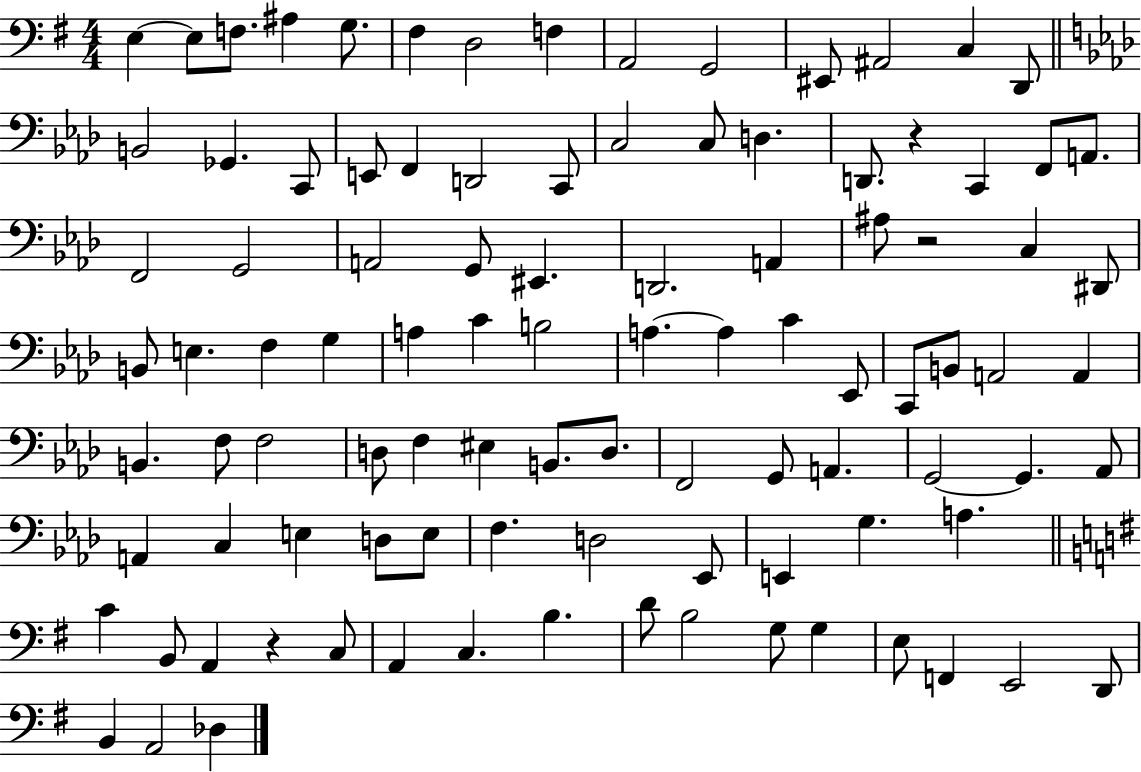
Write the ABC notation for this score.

X:1
T:
M:4/4
L:1/8
K:G clef=bass
E,2- E, =F,3/2 ^A,2 G,3/2 | F,2 D,4 =F,2 | A,,4 G,,4 | ^E,, ^A,,4 C,2 D,, ||
K:Ab clef=bass
=B,,4 _G,,3 C,, | =E,, F,,2 =D,,4 C,, | C,4 C, =D,3 | =D,,3/2 z2 C,,2 F,, =A,,3/2 |
F,,4 G,,4 | =A,,4 G,, ^E,,3 | =D,,6 =A,,2 | ^A, z4 C,2 ^D,, |
=B,, =E,3 F,2 G,2 | =A,2 C2 =B,4 | =A,3- =A,2 C2 E,, | C,, =B,, =A,,4 =A,,2 |
=B,,3 F, F,4 | =D, F,2 ^E,2 =B,,3/2 =D,3/2 | F,,4 G,, =A,,3 | G,,4- G,,3 A,, |
=A,,2 C,2 =E,2 =D, =E, | F,3 =D,4 E,, | =E,,2 G,3 =A,3 ||
K:Em clef=bass
C2 B,, A,,2 z2 C, | A,,2 C,3 B,3 | D B,4 G, G,2 | E, =F,,2 E,,4 D,, |
B,,2 A,,4 _D,2 |]